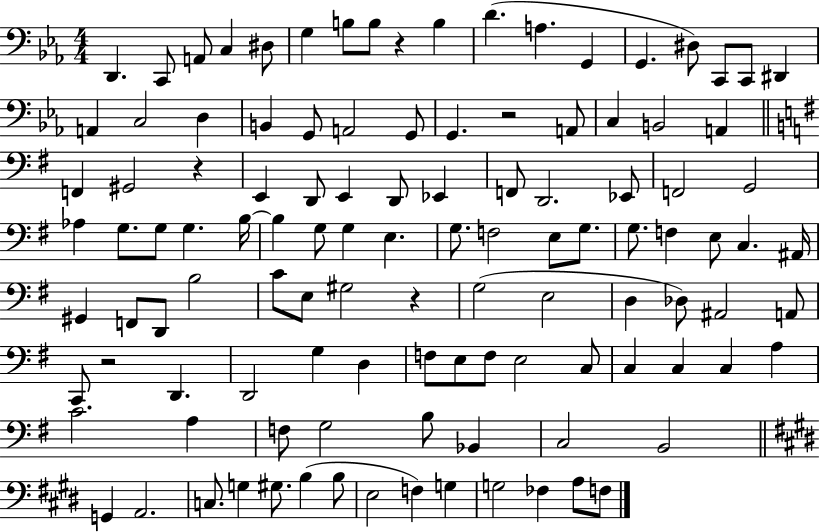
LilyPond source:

{
  \clef bass
  \numericTimeSignature
  \time 4/4
  \key ees \major
  d,4. c,8 a,8 c4 dis8 | g4 b8 b8 r4 b4 | d'4.( a4. g,4 | g,4. dis8) c,8 c,8 dis,4 | \break a,4 c2 d4 | b,4 g,8 a,2 g,8 | g,4. r2 a,8 | c4 b,2 a,4 | \break \bar "||" \break \key e \minor f,4 gis,2 r4 | e,4 d,8 e,4 d,8 ees,4 | f,8 d,2. ees,8 | f,2 g,2 | \break aes4 g8. g8 g4. b16~ | b4 g8 g4 e4. | g8. f2 e8 g8. | g8. f4 e8 c4. ais,16 | \break gis,4 f,8 d,8 b2 | c'8 e8 gis2 r4 | g2( e2 | d4 des8) ais,2 a,8 | \break c,8 r2 d,4. | d,2 g4 d4 | f8 e8 f8 e2 c8 | c4 c4 c4 a4 | \break c'2. a4 | f8 g2 b8 bes,4 | c2 b,2 | \bar "||" \break \key e \major g,4 a,2. | c8. g4 gis8. b4( b8 | e2 f4) g4 | g2 fes4 a8 f8 | \break \bar "|."
}